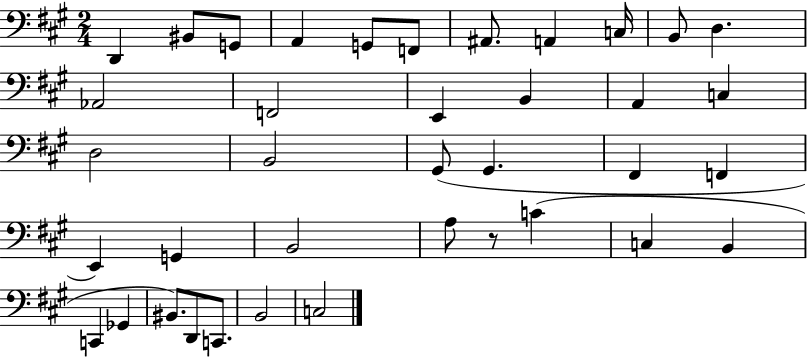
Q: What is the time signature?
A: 2/4